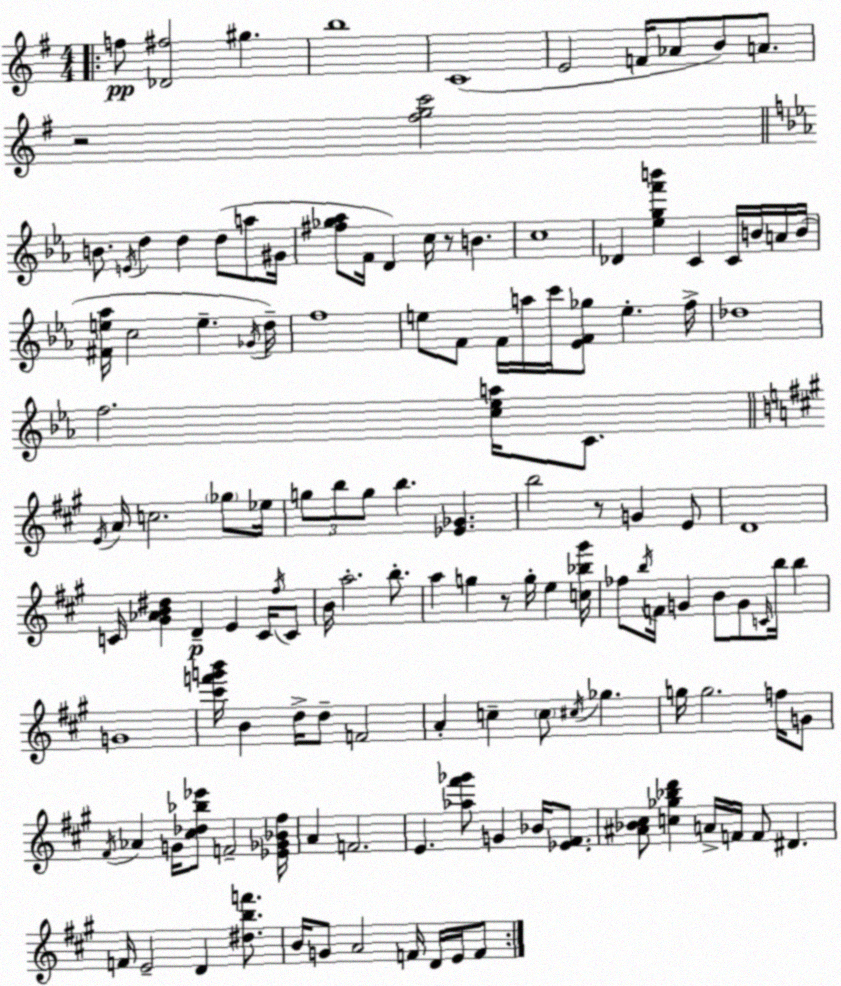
X:1
T:
M:4/4
L:1/8
K:G
|: !pp!=f [_D^f]4 ^g3 | b8 | (C8 | E4 =F/2 _A B) =A3/2 |
z4 [fgc']4 ||
K:Eb
=B3/2 {/=E/2} d2 d2 (d =a ^G/2 | [^f_ga] =F/2 D2) c/2 z =B3 | c8 | _D2 [egf'=b']2 C2 C/2 =B/2 =A/2 (=B/2 |
[^F=ea]/2 c4 !tenuto!=e3 {/_G/2} !tenuto!d/2) | f8 | =e F F/2 =a/2 c'/2 [_EF_g] .=e3 !accent!f/2 | _d8 |
f6 [ce=a]/2 C3/2 ||
K:A
{/E/2} A/2 =c6 _g _e/2 | (3=g b =g b3 [_E_G]3 | b4 z =G2 E | D8 |
=C/2 [G_AB^d]2 !p!!tenuto!=D2 E2 =C/2 {/f/2} =C | B/2 .a6 .b3/2 | a2 =g2 z .=g/2 e2 [=c_b^g']/2 | _f {/b/2} =F/2 =G2 B =G {=C/2} b/2 b2 |
=G8 | [c'=f'=g'b']/2 B2 !accent!d/2 !tenuto!d =F4 | .A2 !tenuto!=c2 =c {/^c/2} _g3 | =g/2 =g6 =f/2 =G |
{/F/2} _A2 =G/2 [c_d_b_e'] !tenuto!=F4 [_E_G_B^f]/2 | A2 =F6 | E3 [_af'_g'] =G2 _B/2 [_EF]3/2 | [^A_Bc] [=c_g_bd']2 !accent!=A/2 =F/2 =F ^D3 |
=F/2 !tenuto!E4 D2 [^db=f']3/2 | B/2 =G A4 =F/2 D/2 E/2 =F :|